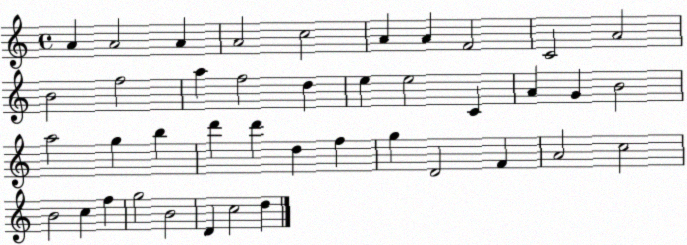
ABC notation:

X:1
T:
M:C
L:1/8
K:C
A2 A4 A2 | A4 c4 | A2 A2 F4 | C4 A4 |
B4 f4 | a2 f4 d2 | e2 e4 C2 | A2 G2 B4 |
a4 g2 b2 | d'2 d'2 d2 f2 | g2 D4 F2 | A4 c4 |
B4 c2 f2 | g4 B4 | D2 c4 d2 |]